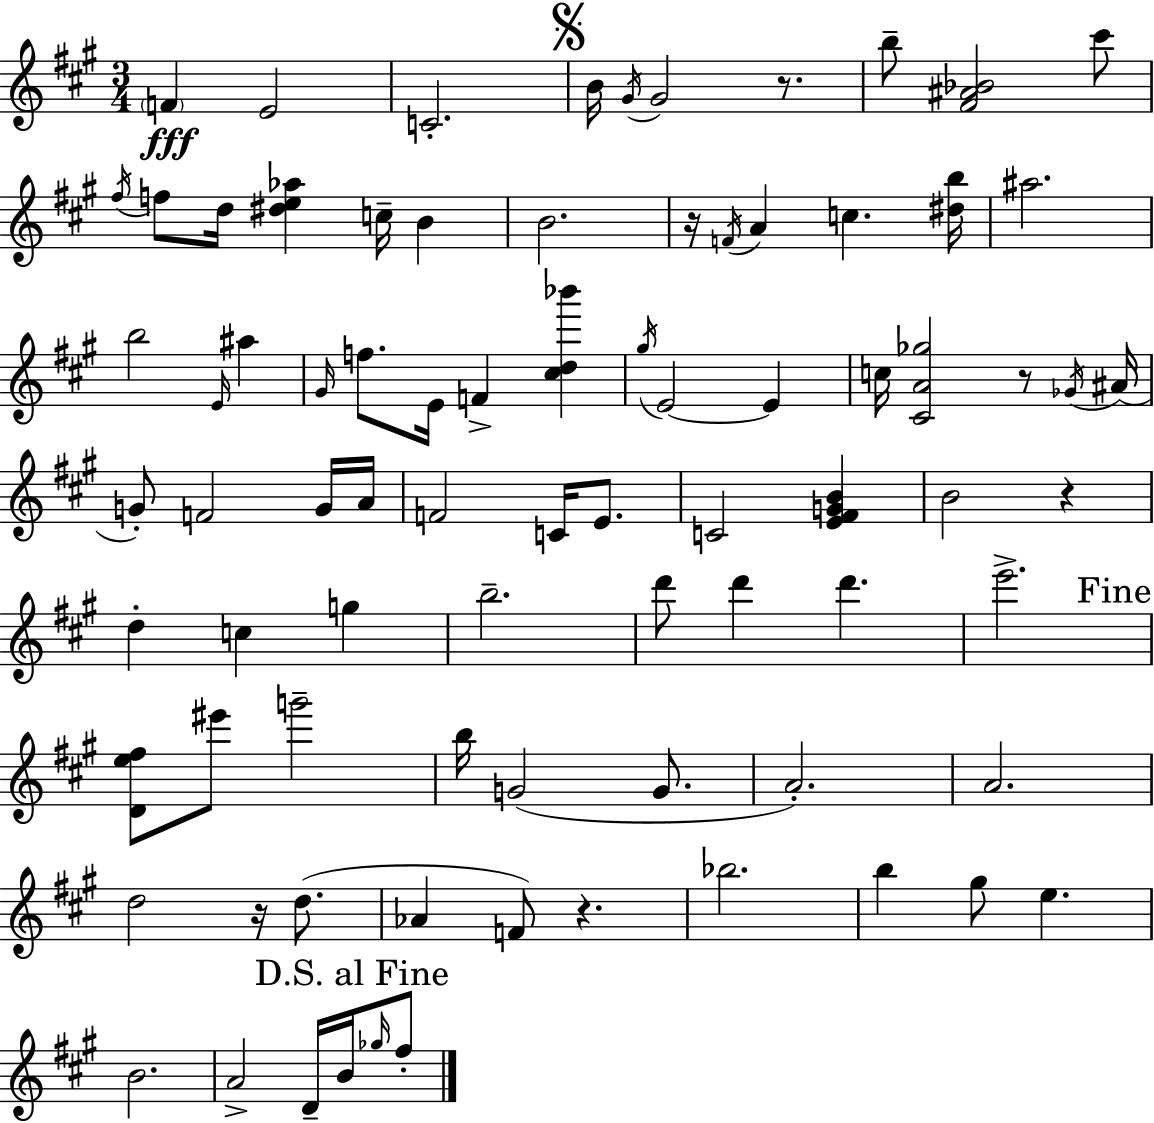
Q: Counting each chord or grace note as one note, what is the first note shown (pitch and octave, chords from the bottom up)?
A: F4